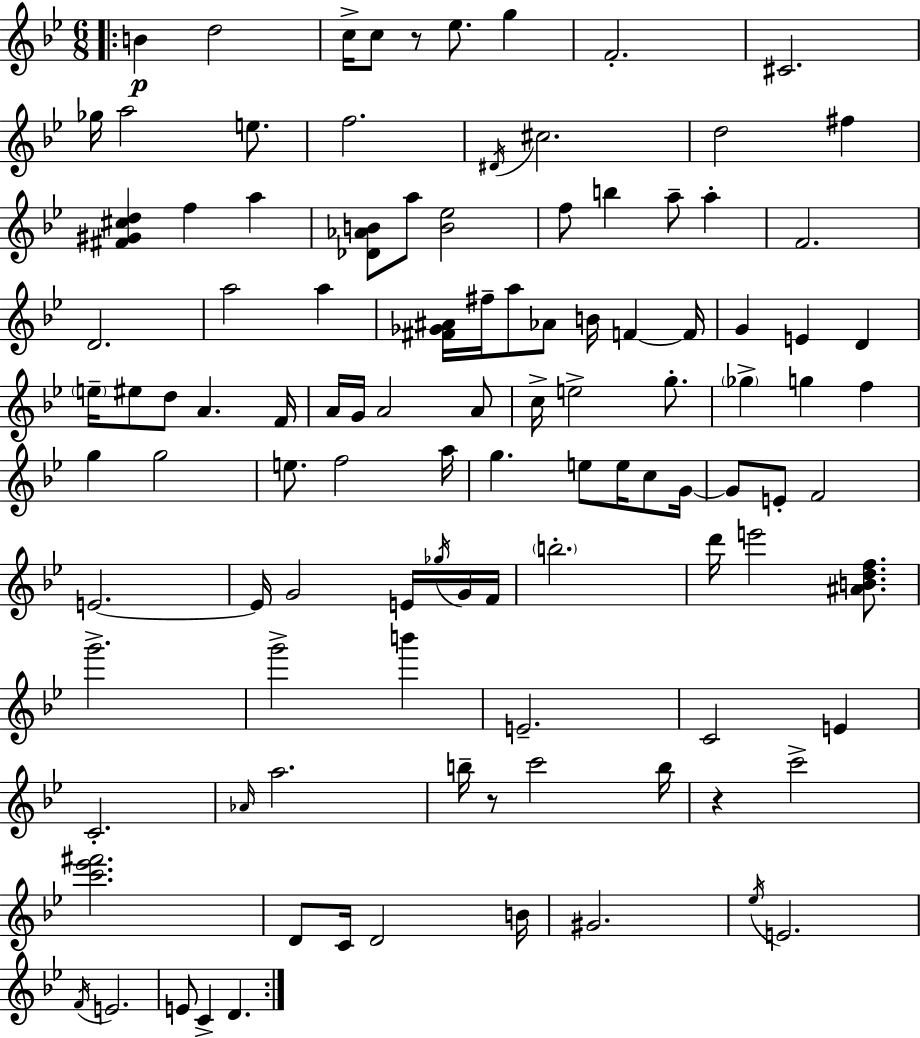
B4/q D5/h C5/s C5/e R/e Eb5/e. G5/q F4/h. C#4/h. Gb5/s A5/h E5/e. F5/h. {D#4/s} C#5/h. D5/h F#5/q [F#4,G#4,C#5,D5]/q F5/q A5/q [Db4,Ab4,B4]/e A5/e [B4,Eb5]/h F5/e B5/q A5/e A5/q F4/h. D4/h. A5/h A5/q [F#4,Gb4,A#4]/s F#5/s A5/e Ab4/e B4/s F4/q F4/s G4/q E4/q D4/q E5/s E#5/e D5/e A4/q. F4/s A4/s G4/s A4/h A4/e C5/s E5/h G5/e. Gb5/q G5/q F5/q G5/q G5/h E5/e. F5/h A5/s G5/q. E5/e E5/s C5/e G4/s G4/e E4/e F4/h E4/h. E4/s G4/h E4/s {Gb5/s} G4/s F4/s B5/h. D6/s E6/h [A#4,B4,D5,F5]/e. G6/h. G6/h B6/q E4/h. C4/h E4/q C4/h. {Ab4/s} A5/h. B5/s R/e C6/h B5/s R/q C6/h [C6,Eb6,F#6]/h. D4/e C4/s D4/h B4/s G#4/h. {Eb5/s} E4/h. {F4/s} E4/h. E4/e C4/q D4/q.